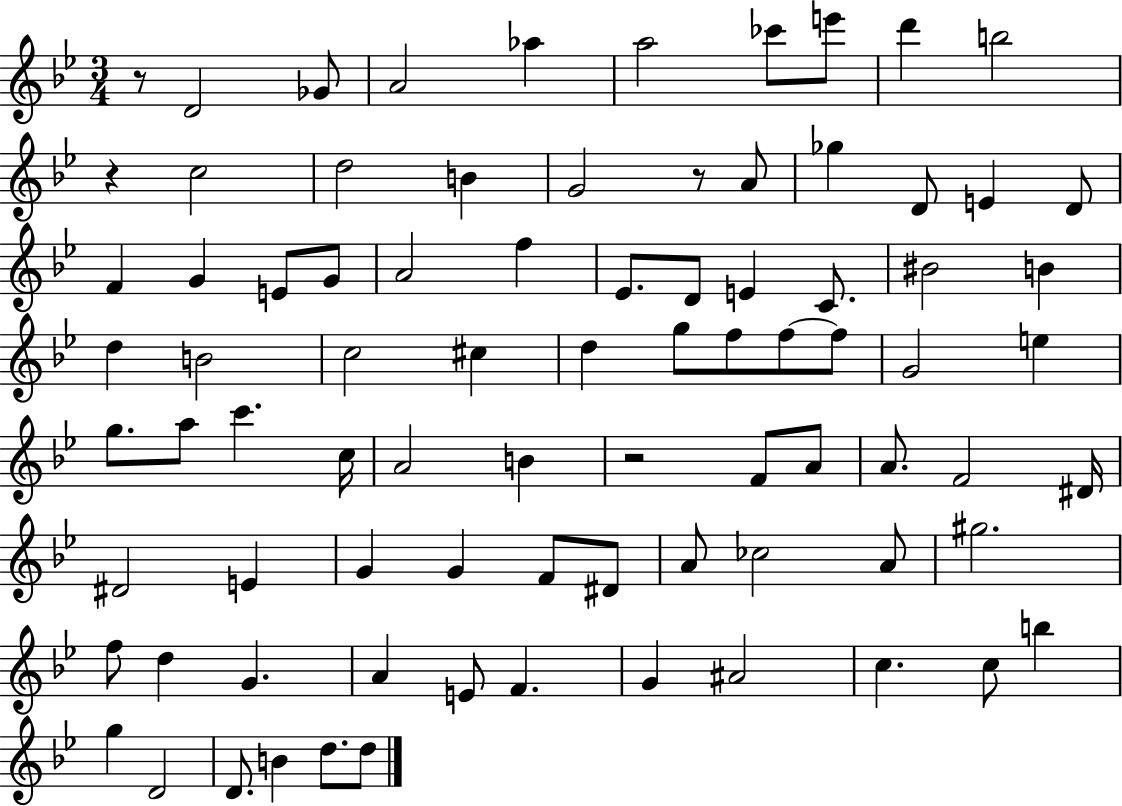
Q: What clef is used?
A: treble